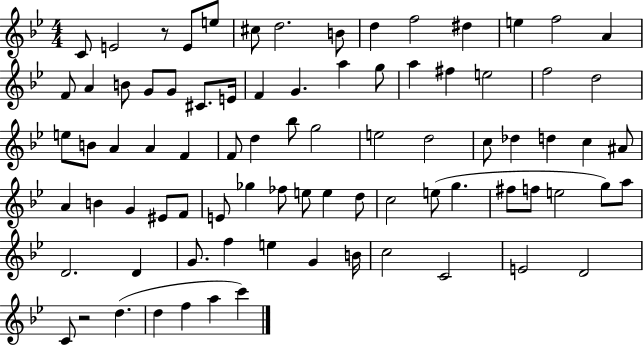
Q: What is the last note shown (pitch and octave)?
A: C6